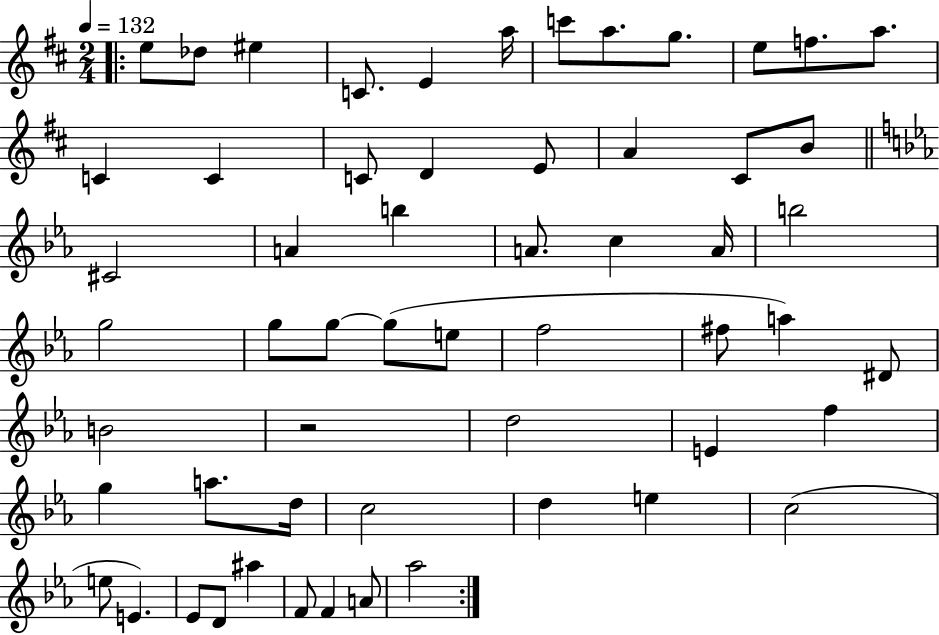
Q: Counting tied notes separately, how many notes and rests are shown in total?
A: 57